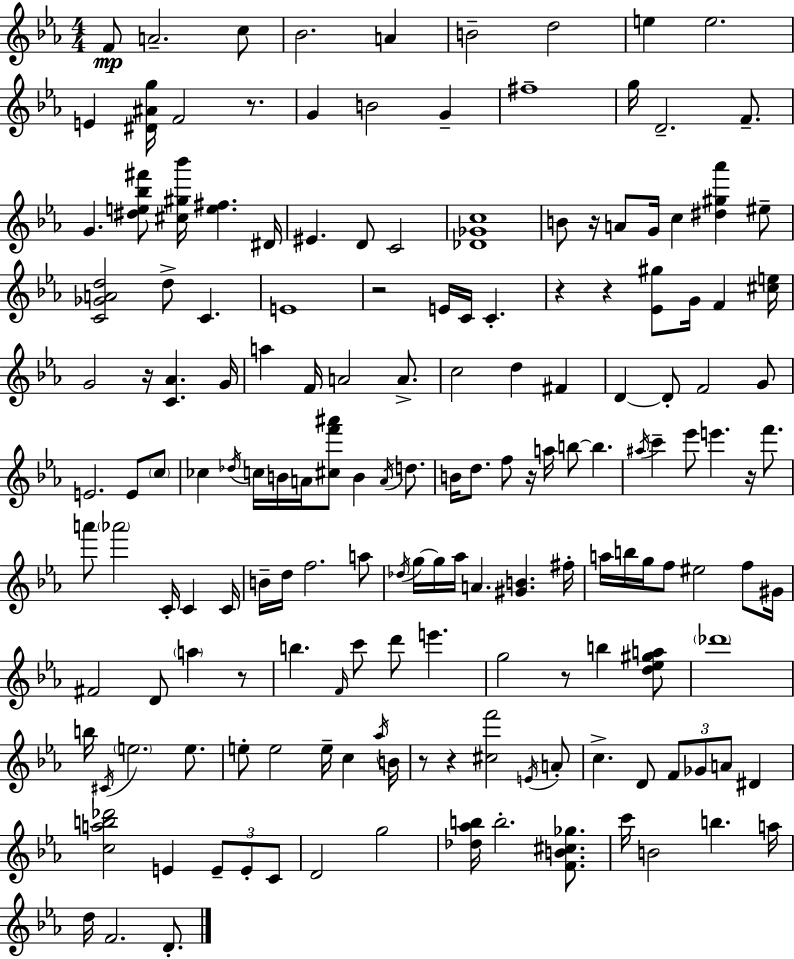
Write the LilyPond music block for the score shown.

{
  \clef treble
  \numericTimeSignature
  \time 4/4
  \key c \minor
  f'8\mp a'2.-- c''8 | bes'2. a'4 | b'2-- d''2 | e''4 e''2. | \break e'4 <dis' ais' g''>16 f'2 r8. | g'4 b'2 g'4-- | fis''1-- | g''16 d'2.-- f'8.-- | \break g'4. <dis'' e'' bes'' fis'''>8 <cis'' gis'' bes'''>16 <e'' fis''>4. dis'16 | eis'4. d'8 c'2 | <des' ges' c''>1 | b'8 r16 a'8 g'16 c''4 <dis'' gis'' aes'''>4 eis''8-- | \break <c' ges' a' d''>2 d''8-> c'4. | e'1 | r2 e'16 c'16 c'4.-. | r4 r4 <ees' gis''>8 g'16 f'4 <cis'' e''>16 | \break g'2 r16 <c' aes'>4. g'16 | a''4 f'16 a'2 a'8.-> | c''2 d''4 fis'4 | d'4~ d'8-. f'2 g'8 | \break e'2. e'8 \parenthesize c''8 | ces''4 \acciaccatura { des''16 } c''16 b'16 a'16 <cis'' f''' ais'''>8 b'4 \acciaccatura { a'16 } d''8. | b'16 d''8. f''8 r16 a''16 b''8~ b''4. | \acciaccatura { ais''16 } c'''4-- ees'''8 e'''4. r16 f'''8. | \break a'''8 \parenthesize aes'''2 c'16-. c'4 c'16 | b'16-- d''16 f''2. a''8 | \acciaccatura { des''16 } g''16~ g''16 aes''16 a'4. <gis' b'>4. fis''16-. | a''16 b''16 g''16 f''8 eis''2 f''8 gis'16 | \break fis'2 d'8 \parenthesize a''4 r8 | b''4. \grace { f'16 } c'''8 d'''8 e'''4. | g''2 r8 b''4 <d'' ees'' gis'' a''>8 | \parenthesize des'''1 | \break b''16 \acciaccatura { cis'16 } \parenthesize e''2. e''8. | e''8-. e''2 e''16-- c''4 \acciaccatura { aes''16 } b'16 | r8 r4 <cis'' f'''>2 \acciaccatura { e'16 } a'8-. | c''4.-> d'8 \tuplet 3/2 { f'8 ges'8 a'8 } dis'4 | \break <c'' a'' b'' des'''>2 e'4 \tuplet 3/2 { e'8-- e'8-. c'8 } | d'2 g''2 | <des'' aes'' b''>16 b''2.-. <f' b' cis'' ges''>8. | c'''16 b'2 b''4. a''16 | \break d''16 f'2. d'8.-. | \bar "|."
}